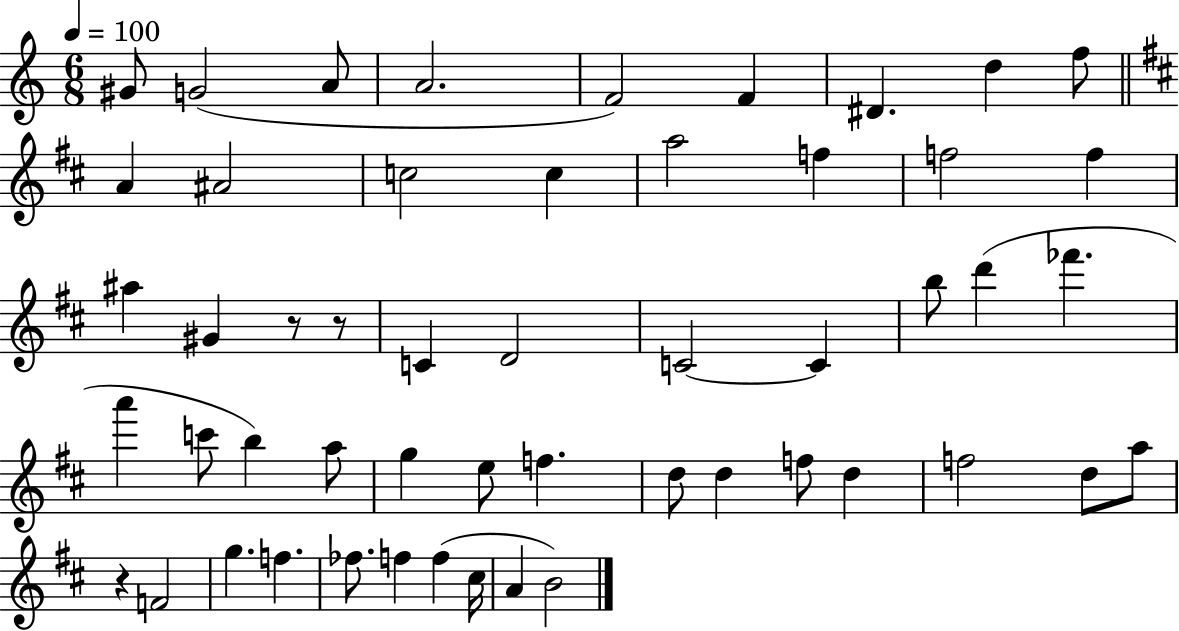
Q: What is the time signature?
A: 6/8